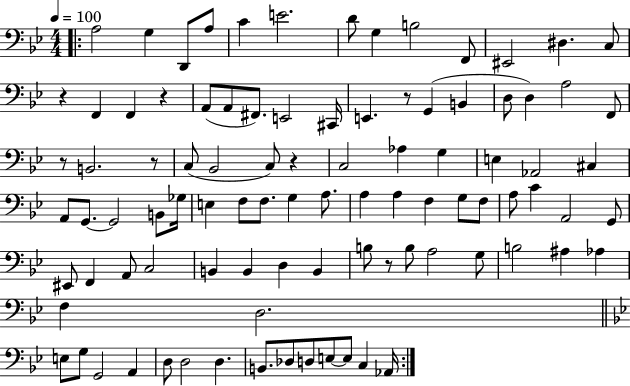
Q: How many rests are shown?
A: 7